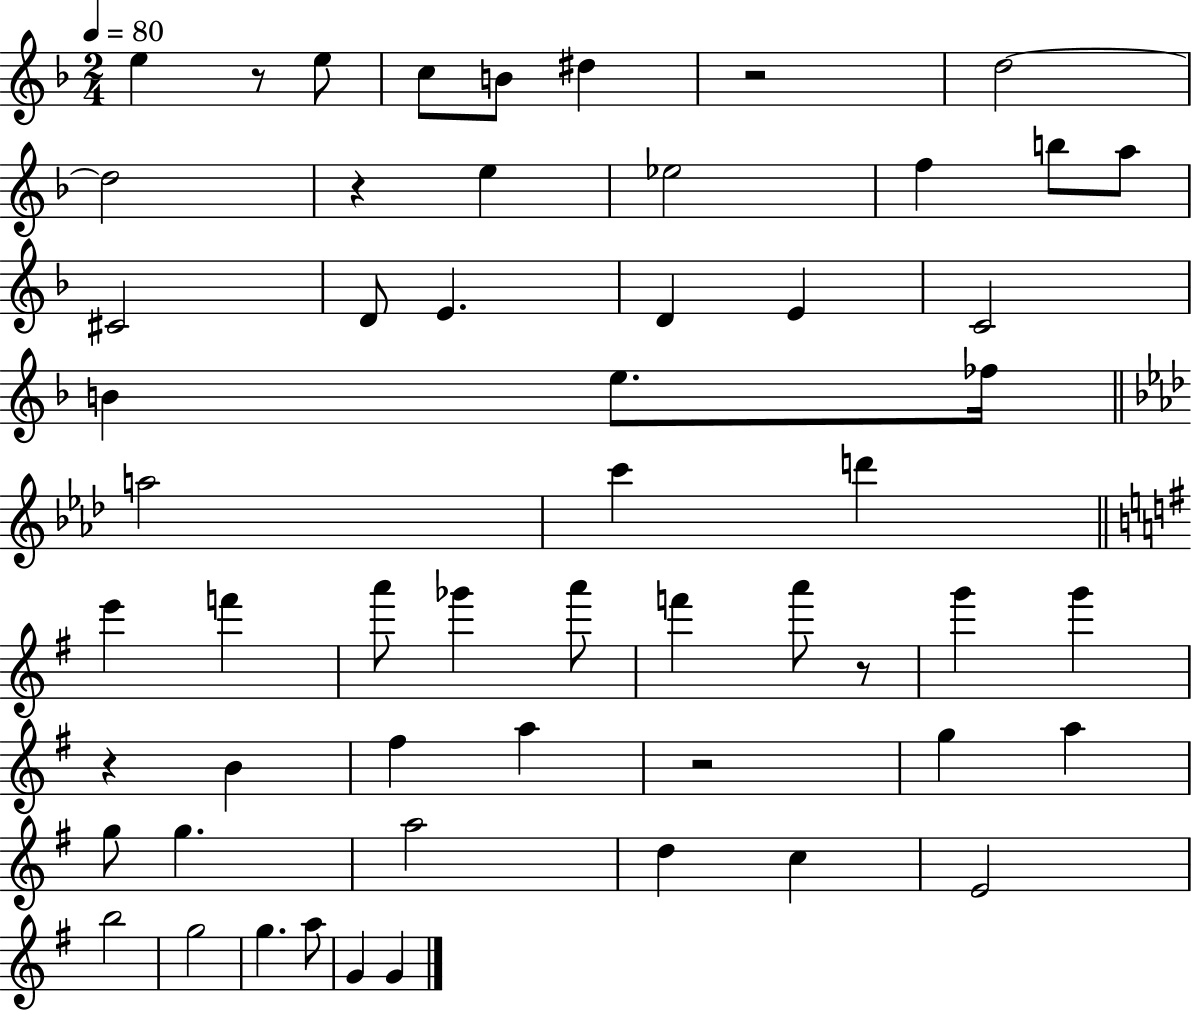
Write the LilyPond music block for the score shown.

{
  \clef treble
  \numericTimeSignature
  \time 2/4
  \key f \major
  \tempo 4 = 80
  e''4 r8 e''8 | c''8 b'8 dis''4 | r2 | d''2~ | \break d''2 | r4 e''4 | ees''2 | f''4 b''8 a''8 | \break cis'2 | d'8 e'4. | d'4 e'4 | c'2 | \break b'4 e''8. fes''16 | \bar "||" \break \key f \minor a''2 | c'''4 d'''4 | \bar "||" \break \key g \major e'''4 f'''4 | a'''8 ges'''4 a'''8 | f'''4 a'''8 r8 | g'''4 g'''4 | \break r4 b'4 | fis''4 a''4 | r2 | g''4 a''4 | \break g''8 g''4. | a''2 | d''4 c''4 | e'2 | \break b''2 | g''2 | g''4. a''8 | g'4 g'4 | \break \bar "|."
}